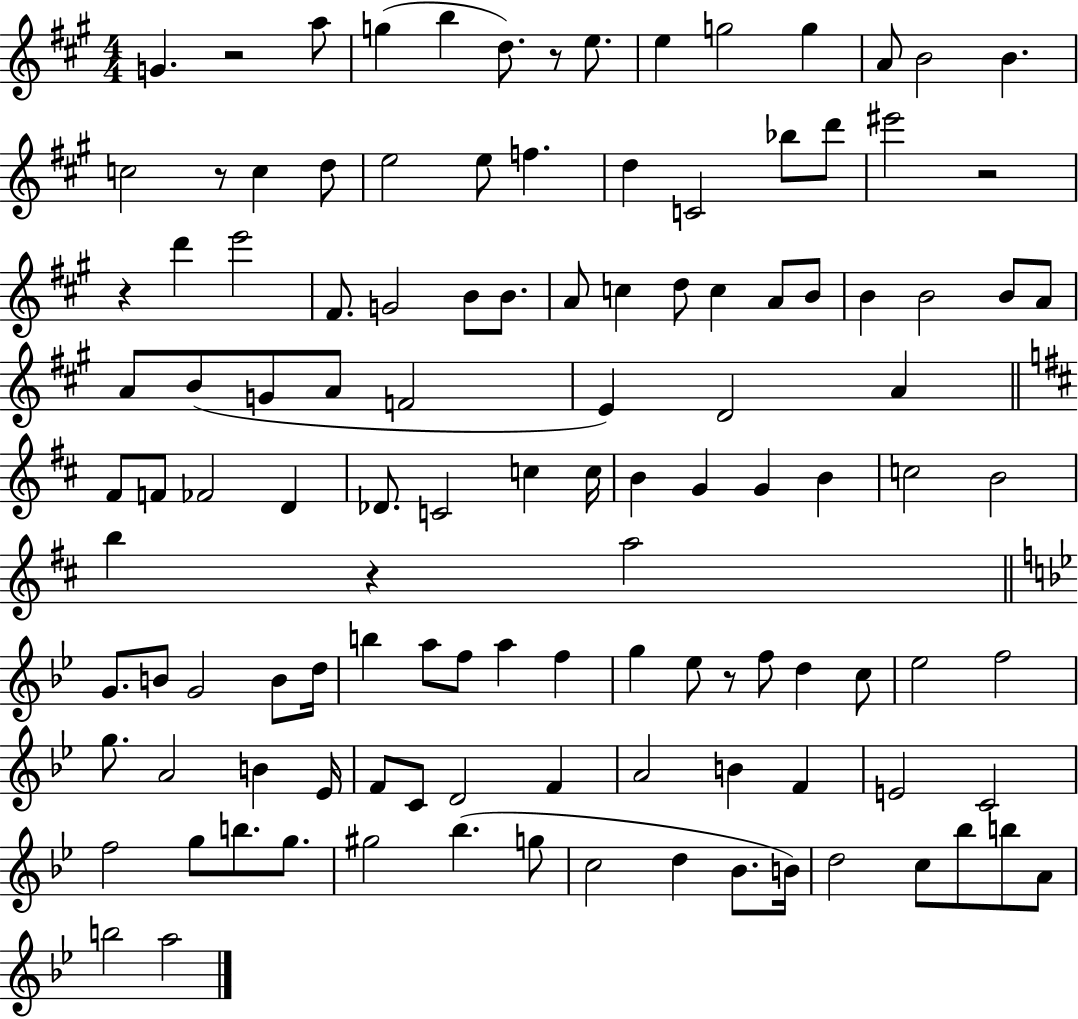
{
  \clef treble
  \numericTimeSignature
  \time 4/4
  \key a \major
  g'4. r2 a''8 | g''4( b''4 d''8.) r8 e''8. | e''4 g''2 g''4 | a'8 b'2 b'4. | \break c''2 r8 c''4 d''8 | e''2 e''8 f''4. | d''4 c'2 bes''8 d'''8 | eis'''2 r2 | \break r4 d'''4 e'''2 | fis'8. g'2 b'8 b'8. | a'8 c''4 d''8 c''4 a'8 b'8 | b'4 b'2 b'8 a'8 | \break a'8 b'8( g'8 a'8 f'2 | e'4) d'2 a'4 | \bar "||" \break \key b \minor fis'8 f'8 fes'2 d'4 | des'8. c'2 c''4 c''16 | b'4 g'4 g'4 b'4 | c''2 b'2 | \break b''4 r4 a''2 | \bar "||" \break \key g \minor g'8. b'8 g'2 b'8 d''16 | b''4 a''8 f''8 a''4 f''4 | g''4 ees''8 r8 f''8 d''4 c''8 | ees''2 f''2 | \break g''8. a'2 b'4 ees'16 | f'8 c'8 d'2 f'4 | a'2 b'4 f'4 | e'2 c'2 | \break f''2 g''8 b''8. g''8. | gis''2 bes''4.( g''8 | c''2 d''4 bes'8. b'16) | d''2 c''8 bes''8 b''8 a'8 | \break b''2 a''2 | \bar "|."
}